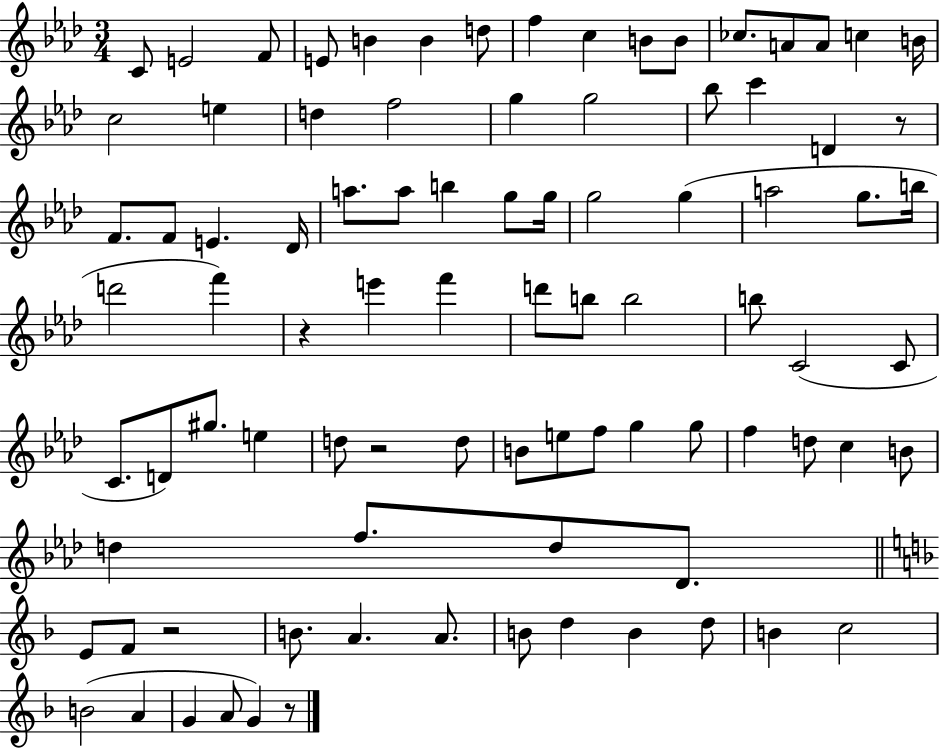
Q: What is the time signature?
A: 3/4